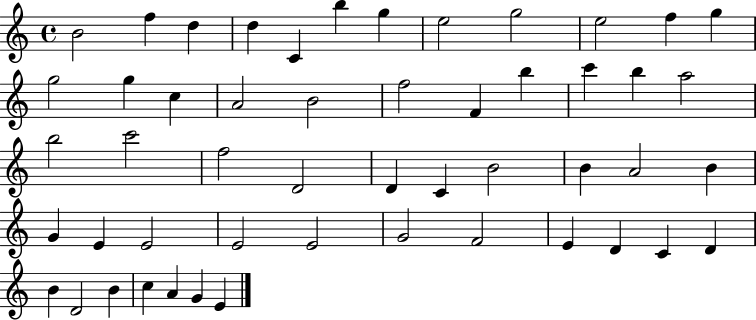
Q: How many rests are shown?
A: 0